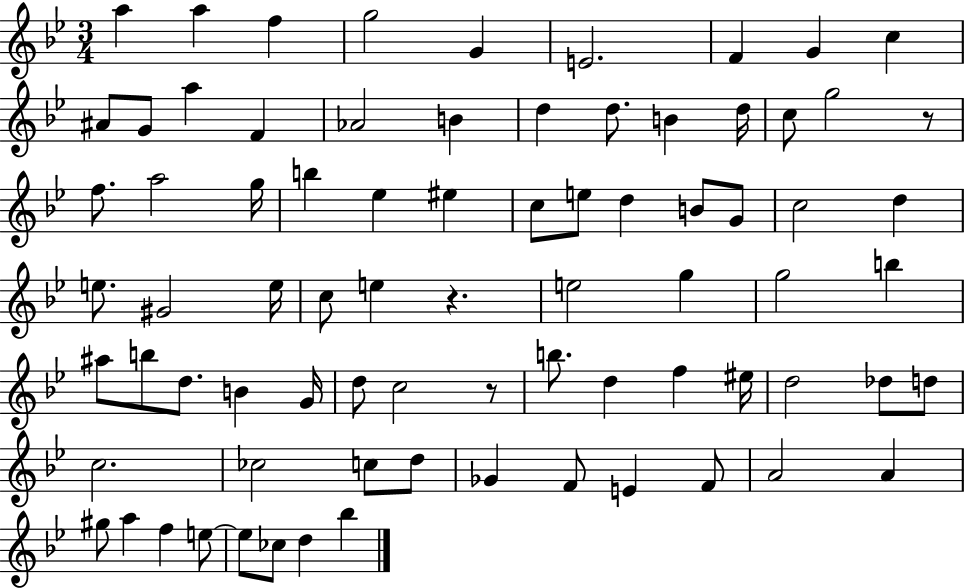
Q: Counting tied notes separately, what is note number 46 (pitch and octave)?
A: D5